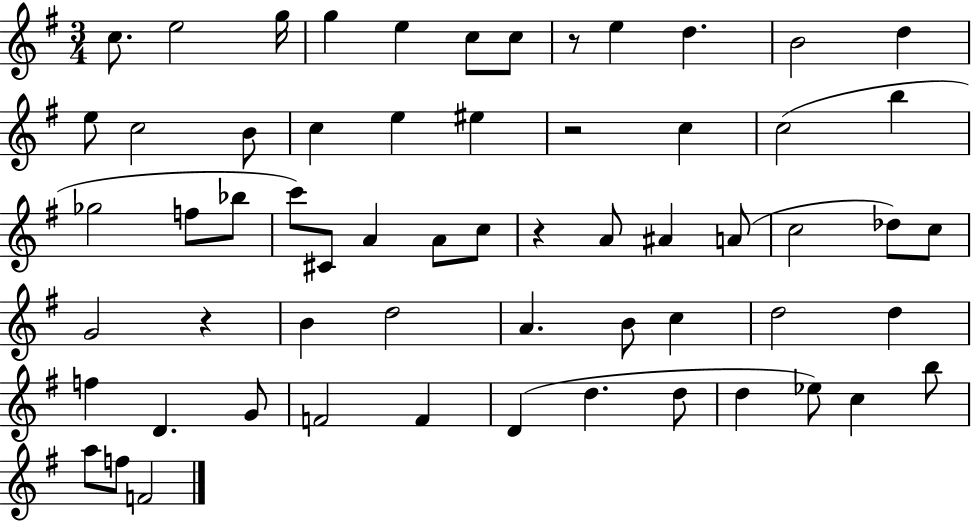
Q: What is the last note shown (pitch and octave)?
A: F4